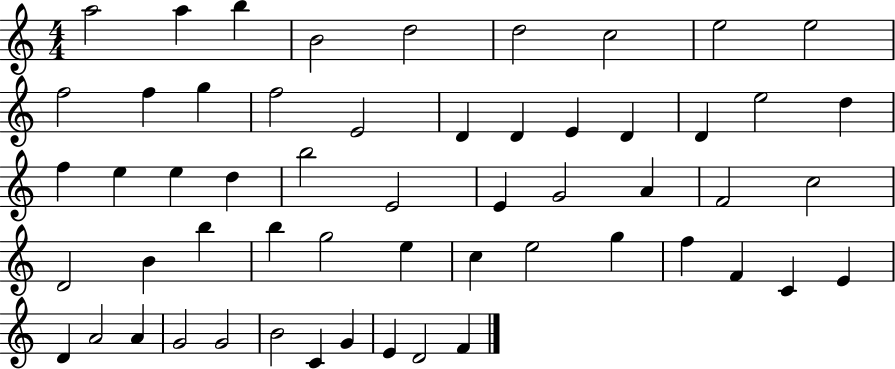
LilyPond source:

{
  \clef treble
  \numericTimeSignature
  \time 4/4
  \key c \major
  a''2 a''4 b''4 | b'2 d''2 | d''2 c''2 | e''2 e''2 | \break f''2 f''4 g''4 | f''2 e'2 | d'4 d'4 e'4 d'4 | d'4 e''2 d''4 | \break f''4 e''4 e''4 d''4 | b''2 e'2 | e'4 g'2 a'4 | f'2 c''2 | \break d'2 b'4 b''4 | b''4 g''2 e''4 | c''4 e''2 g''4 | f''4 f'4 c'4 e'4 | \break d'4 a'2 a'4 | g'2 g'2 | b'2 c'4 g'4 | e'4 d'2 f'4 | \break \bar "|."
}